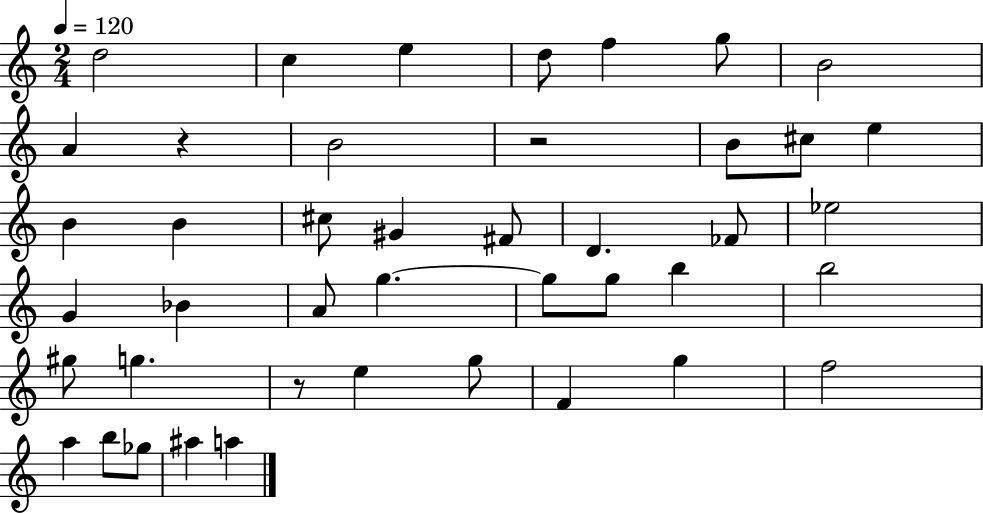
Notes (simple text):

D5/h C5/q E5/q D5/e F5/q G5/e B4/h A4/q R/q B4/h R/h B4/e C#5/e E5/q B4/q B4/q C#5/e G#4/q F#4/e D4/q. Fb4/e Eb5/h G4/q Bb4/q A4/e G5/q. G5/e G5/e B5/q B5/h G#5/e G5/q. R/e E5/q G5/e F4/q G5/q F5/h A5/q B5/e Gb5/e A#5/q A5/q